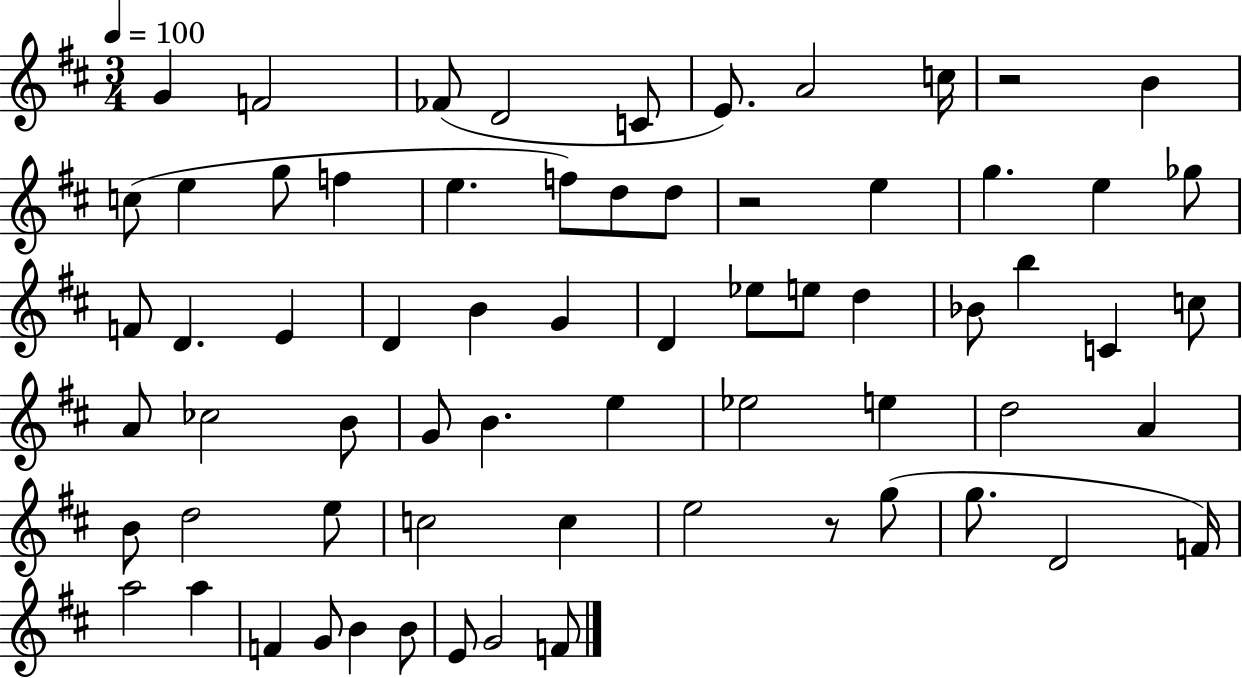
G4/q F4/h Fb4/e D4/h C4/e E4/e. A4/h C5/s R/h B4/q C5/e E5/q G5/e F5/q E5/q. F5/e D5/e D5/e R/h E5/q G5/q. E5/q Gb5/e F4/e D4/q. E4/q D4/q B4/q G4/q D4/q Eb5/e E5/e D5/q Bb4/e B5/q C4/q C5/e A4/e Cb5/h B4/e G4/e B4/q. E5/q Eb5/h E5/q D5/h A4/q B4/e D5/h E5/e C5/h C5/q E5/h R/e G5/e G5/e. D4/h F4/s A5/h A5/q F4/q G4/e B4/q B4/e E4/e G4/h F4/e